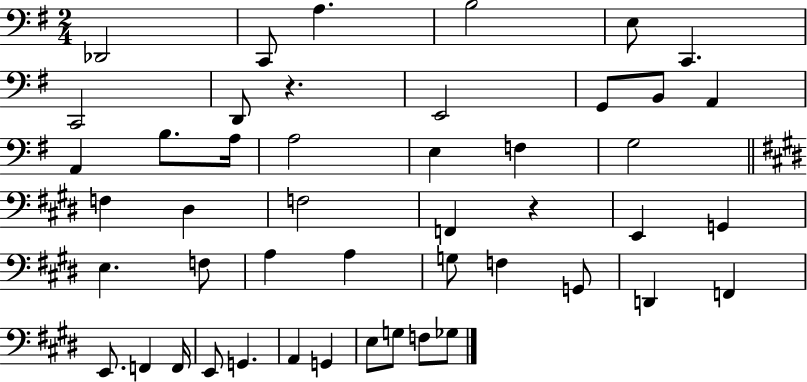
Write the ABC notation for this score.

X:1
T:
M:2/4
L:1/8
K:G clef=bass
_D,,4 | C,, A,3 | B,4 | E, C,,3 |
C,,4 | D,, z3 | E,,4 | G,, B,, A,,2 |
A,,2 B,3/2 A,/2 | A,4 | E,2 =F,2 | G,4 ||
K:E clef=bass
=F,2 D,2 | =F,4 | =F,,2 z2 | E,,2 =G,,2 |
E,3 =F, | A,2 A,2 | =G, =F,2 =G,, | =D,,2 =F,,2 |
E,,3/2 =F,,2 =F,,/2 | E,, =G,,3 | A,,2 =G,,2 | E, =G, =F, _G, |]